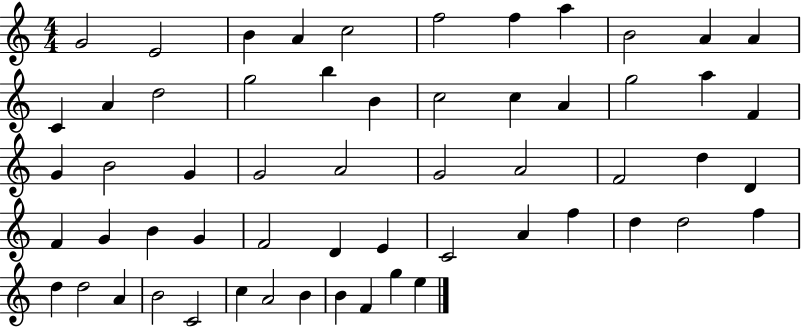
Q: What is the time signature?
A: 4/4